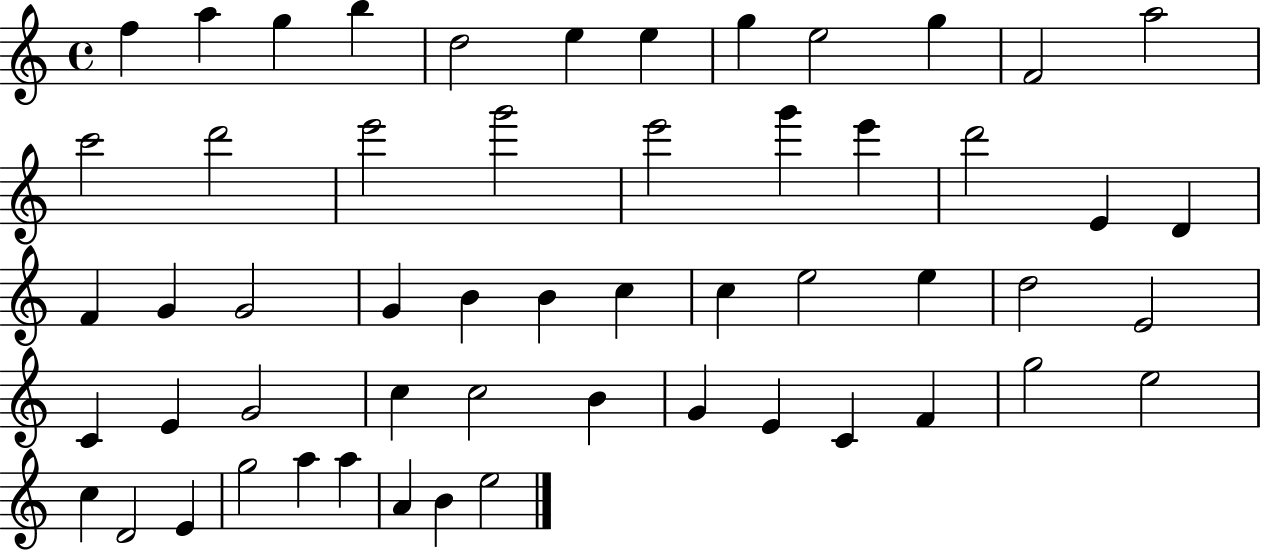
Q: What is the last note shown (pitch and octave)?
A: E5